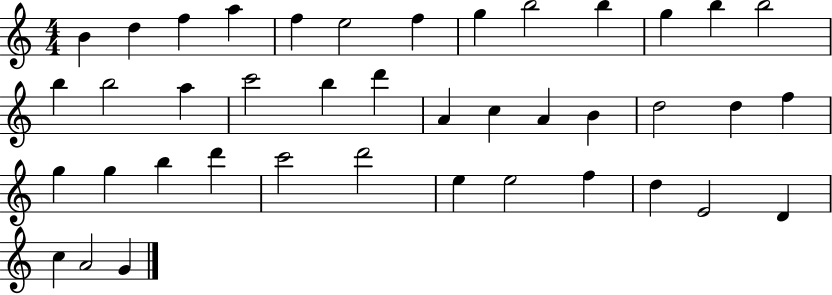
B4/q D5/q F5/q A5/q F5/q E5/h F5/q G5/q B5/h B5/q G5/q B5/q B5/h B5/q B5/h A5/q C6/h B5/q D6/q A4/q C5/q A4/q B4/q D5/h D5/q F5/q G5/q G5/q B5/q D6/q C6/h D6/h E5/q E5/h F5/q D5/q E4/h D4/q C5/q A4/h G4/q